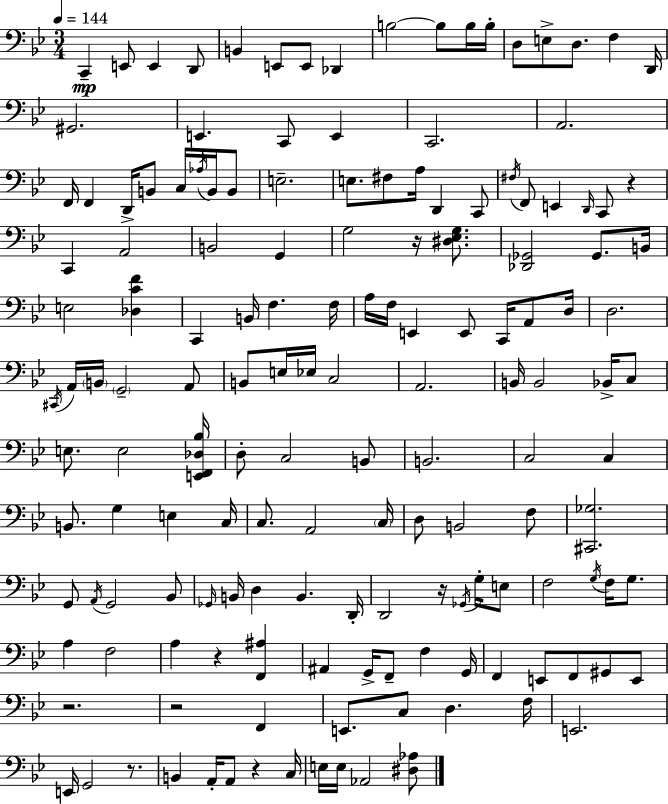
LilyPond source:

{
  \clef bass
  \numericTimeSignature
  \time 3/4
  \key g \minor
  \tempo 4 = 144
  c,4--\mp e,8 e,4 d,8 | b,4 e,8 e,8 des,4 | b2~ b8 b16 b16-. | d8 e8-> d8. f4 d,16 | \break gis,2. | e,4. c,8 e,4 | c,2. | a,2. | \break f,16 f,4 d,16-> b,8 c16 \acciaccatura { aes16 } b,16 b,8 | e2.-- | e8. fis8 a16 d,4 c,8 | \acciaccatura { fis16 } f,8 e,4 \grace { d,16 } c,8 r4 | \break c,4 a,2 | b,2 g,4 | g2 r16 <dis ees g>8. | <des, ges,>2 ges,8. b,16 | \break e2 <des c' f'>4 | c,4 b,16 f4. f16 | a16 f16 e,4 e,8 c,16 a,8 d16 | d2. | \break \acciaccatura { cis,16 } a,16 \parenthesize b,16 \parenthesize g,2-- a,8 | b,8 e16 ees16 c2 | a,2. | b,16 b,2 bes,16-> c8 | \break e8. e2 <e, f, des bes>16 | d8-. c2 b,8 | b,2. | c2 c4 | \break b,8. g4 e4 c16 | c8. a,2 \parenthesize c16 | d8 b,2 f8 | <cis, ges>2. | \break g,8 \acciaccatura { a,16 } g,2 bes,8 | \grace { ges,16 } b,16 d4 b,4. d,16-. | d,2 r16 \acciaccatura { ges,16 } g16-. e8 | f2 \acciaccatura { g16 } f16 g8. | \break a4 f2 | a4 r4 <f, ais>4 | ais,4 g,16-> f,8-- f4 g,16 | f,4 e,8 f,8 gis,8 e,8 | \break r2. | r2 f,4 | e,8. c8 d4. f16 | e,2. | \break e,16 g,2 r8. | b,4 a,16-. a,8 r4 c16 | e16 e16 aes,2 <dis aes>8 | \bar "|."
}